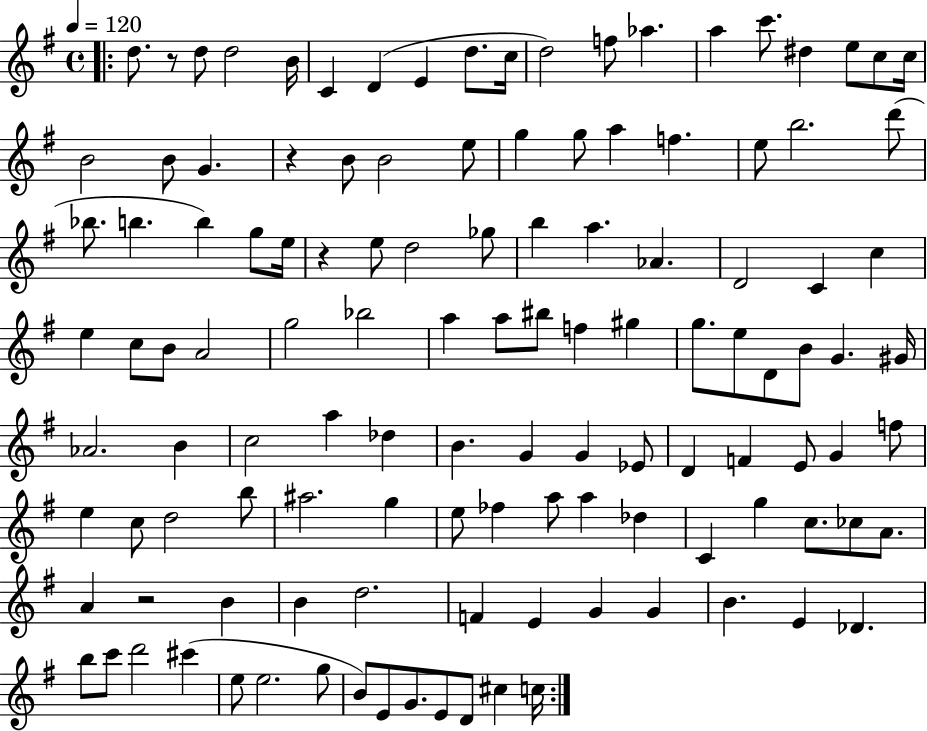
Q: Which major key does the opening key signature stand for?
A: G major